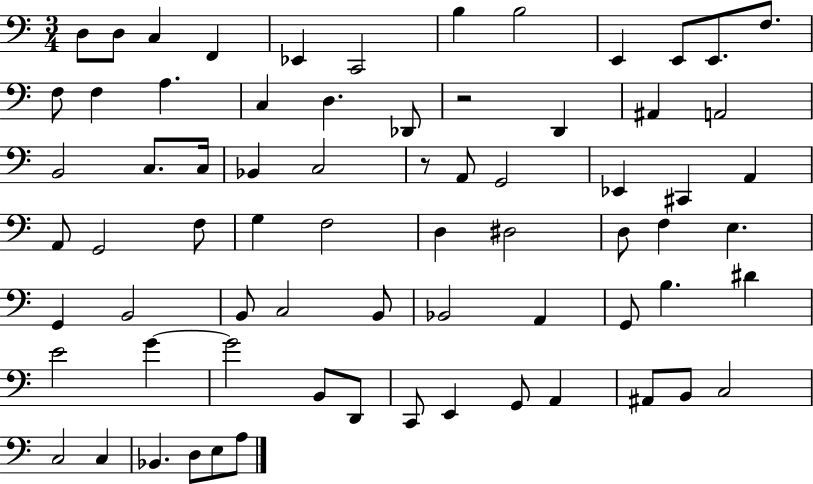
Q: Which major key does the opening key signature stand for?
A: C major